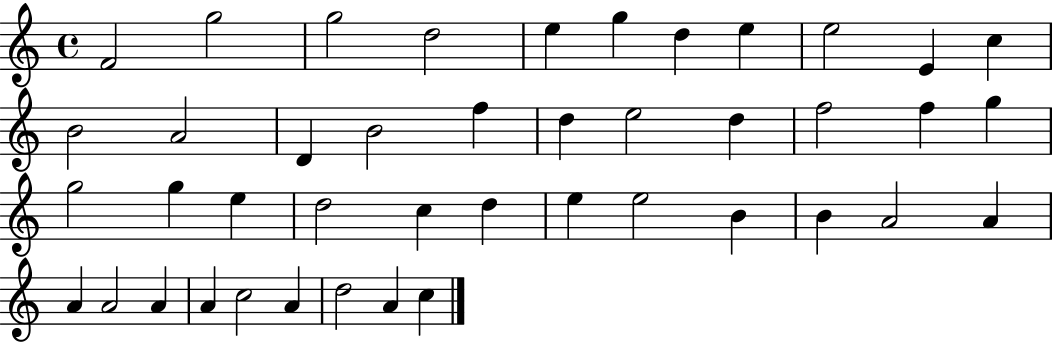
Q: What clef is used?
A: treble